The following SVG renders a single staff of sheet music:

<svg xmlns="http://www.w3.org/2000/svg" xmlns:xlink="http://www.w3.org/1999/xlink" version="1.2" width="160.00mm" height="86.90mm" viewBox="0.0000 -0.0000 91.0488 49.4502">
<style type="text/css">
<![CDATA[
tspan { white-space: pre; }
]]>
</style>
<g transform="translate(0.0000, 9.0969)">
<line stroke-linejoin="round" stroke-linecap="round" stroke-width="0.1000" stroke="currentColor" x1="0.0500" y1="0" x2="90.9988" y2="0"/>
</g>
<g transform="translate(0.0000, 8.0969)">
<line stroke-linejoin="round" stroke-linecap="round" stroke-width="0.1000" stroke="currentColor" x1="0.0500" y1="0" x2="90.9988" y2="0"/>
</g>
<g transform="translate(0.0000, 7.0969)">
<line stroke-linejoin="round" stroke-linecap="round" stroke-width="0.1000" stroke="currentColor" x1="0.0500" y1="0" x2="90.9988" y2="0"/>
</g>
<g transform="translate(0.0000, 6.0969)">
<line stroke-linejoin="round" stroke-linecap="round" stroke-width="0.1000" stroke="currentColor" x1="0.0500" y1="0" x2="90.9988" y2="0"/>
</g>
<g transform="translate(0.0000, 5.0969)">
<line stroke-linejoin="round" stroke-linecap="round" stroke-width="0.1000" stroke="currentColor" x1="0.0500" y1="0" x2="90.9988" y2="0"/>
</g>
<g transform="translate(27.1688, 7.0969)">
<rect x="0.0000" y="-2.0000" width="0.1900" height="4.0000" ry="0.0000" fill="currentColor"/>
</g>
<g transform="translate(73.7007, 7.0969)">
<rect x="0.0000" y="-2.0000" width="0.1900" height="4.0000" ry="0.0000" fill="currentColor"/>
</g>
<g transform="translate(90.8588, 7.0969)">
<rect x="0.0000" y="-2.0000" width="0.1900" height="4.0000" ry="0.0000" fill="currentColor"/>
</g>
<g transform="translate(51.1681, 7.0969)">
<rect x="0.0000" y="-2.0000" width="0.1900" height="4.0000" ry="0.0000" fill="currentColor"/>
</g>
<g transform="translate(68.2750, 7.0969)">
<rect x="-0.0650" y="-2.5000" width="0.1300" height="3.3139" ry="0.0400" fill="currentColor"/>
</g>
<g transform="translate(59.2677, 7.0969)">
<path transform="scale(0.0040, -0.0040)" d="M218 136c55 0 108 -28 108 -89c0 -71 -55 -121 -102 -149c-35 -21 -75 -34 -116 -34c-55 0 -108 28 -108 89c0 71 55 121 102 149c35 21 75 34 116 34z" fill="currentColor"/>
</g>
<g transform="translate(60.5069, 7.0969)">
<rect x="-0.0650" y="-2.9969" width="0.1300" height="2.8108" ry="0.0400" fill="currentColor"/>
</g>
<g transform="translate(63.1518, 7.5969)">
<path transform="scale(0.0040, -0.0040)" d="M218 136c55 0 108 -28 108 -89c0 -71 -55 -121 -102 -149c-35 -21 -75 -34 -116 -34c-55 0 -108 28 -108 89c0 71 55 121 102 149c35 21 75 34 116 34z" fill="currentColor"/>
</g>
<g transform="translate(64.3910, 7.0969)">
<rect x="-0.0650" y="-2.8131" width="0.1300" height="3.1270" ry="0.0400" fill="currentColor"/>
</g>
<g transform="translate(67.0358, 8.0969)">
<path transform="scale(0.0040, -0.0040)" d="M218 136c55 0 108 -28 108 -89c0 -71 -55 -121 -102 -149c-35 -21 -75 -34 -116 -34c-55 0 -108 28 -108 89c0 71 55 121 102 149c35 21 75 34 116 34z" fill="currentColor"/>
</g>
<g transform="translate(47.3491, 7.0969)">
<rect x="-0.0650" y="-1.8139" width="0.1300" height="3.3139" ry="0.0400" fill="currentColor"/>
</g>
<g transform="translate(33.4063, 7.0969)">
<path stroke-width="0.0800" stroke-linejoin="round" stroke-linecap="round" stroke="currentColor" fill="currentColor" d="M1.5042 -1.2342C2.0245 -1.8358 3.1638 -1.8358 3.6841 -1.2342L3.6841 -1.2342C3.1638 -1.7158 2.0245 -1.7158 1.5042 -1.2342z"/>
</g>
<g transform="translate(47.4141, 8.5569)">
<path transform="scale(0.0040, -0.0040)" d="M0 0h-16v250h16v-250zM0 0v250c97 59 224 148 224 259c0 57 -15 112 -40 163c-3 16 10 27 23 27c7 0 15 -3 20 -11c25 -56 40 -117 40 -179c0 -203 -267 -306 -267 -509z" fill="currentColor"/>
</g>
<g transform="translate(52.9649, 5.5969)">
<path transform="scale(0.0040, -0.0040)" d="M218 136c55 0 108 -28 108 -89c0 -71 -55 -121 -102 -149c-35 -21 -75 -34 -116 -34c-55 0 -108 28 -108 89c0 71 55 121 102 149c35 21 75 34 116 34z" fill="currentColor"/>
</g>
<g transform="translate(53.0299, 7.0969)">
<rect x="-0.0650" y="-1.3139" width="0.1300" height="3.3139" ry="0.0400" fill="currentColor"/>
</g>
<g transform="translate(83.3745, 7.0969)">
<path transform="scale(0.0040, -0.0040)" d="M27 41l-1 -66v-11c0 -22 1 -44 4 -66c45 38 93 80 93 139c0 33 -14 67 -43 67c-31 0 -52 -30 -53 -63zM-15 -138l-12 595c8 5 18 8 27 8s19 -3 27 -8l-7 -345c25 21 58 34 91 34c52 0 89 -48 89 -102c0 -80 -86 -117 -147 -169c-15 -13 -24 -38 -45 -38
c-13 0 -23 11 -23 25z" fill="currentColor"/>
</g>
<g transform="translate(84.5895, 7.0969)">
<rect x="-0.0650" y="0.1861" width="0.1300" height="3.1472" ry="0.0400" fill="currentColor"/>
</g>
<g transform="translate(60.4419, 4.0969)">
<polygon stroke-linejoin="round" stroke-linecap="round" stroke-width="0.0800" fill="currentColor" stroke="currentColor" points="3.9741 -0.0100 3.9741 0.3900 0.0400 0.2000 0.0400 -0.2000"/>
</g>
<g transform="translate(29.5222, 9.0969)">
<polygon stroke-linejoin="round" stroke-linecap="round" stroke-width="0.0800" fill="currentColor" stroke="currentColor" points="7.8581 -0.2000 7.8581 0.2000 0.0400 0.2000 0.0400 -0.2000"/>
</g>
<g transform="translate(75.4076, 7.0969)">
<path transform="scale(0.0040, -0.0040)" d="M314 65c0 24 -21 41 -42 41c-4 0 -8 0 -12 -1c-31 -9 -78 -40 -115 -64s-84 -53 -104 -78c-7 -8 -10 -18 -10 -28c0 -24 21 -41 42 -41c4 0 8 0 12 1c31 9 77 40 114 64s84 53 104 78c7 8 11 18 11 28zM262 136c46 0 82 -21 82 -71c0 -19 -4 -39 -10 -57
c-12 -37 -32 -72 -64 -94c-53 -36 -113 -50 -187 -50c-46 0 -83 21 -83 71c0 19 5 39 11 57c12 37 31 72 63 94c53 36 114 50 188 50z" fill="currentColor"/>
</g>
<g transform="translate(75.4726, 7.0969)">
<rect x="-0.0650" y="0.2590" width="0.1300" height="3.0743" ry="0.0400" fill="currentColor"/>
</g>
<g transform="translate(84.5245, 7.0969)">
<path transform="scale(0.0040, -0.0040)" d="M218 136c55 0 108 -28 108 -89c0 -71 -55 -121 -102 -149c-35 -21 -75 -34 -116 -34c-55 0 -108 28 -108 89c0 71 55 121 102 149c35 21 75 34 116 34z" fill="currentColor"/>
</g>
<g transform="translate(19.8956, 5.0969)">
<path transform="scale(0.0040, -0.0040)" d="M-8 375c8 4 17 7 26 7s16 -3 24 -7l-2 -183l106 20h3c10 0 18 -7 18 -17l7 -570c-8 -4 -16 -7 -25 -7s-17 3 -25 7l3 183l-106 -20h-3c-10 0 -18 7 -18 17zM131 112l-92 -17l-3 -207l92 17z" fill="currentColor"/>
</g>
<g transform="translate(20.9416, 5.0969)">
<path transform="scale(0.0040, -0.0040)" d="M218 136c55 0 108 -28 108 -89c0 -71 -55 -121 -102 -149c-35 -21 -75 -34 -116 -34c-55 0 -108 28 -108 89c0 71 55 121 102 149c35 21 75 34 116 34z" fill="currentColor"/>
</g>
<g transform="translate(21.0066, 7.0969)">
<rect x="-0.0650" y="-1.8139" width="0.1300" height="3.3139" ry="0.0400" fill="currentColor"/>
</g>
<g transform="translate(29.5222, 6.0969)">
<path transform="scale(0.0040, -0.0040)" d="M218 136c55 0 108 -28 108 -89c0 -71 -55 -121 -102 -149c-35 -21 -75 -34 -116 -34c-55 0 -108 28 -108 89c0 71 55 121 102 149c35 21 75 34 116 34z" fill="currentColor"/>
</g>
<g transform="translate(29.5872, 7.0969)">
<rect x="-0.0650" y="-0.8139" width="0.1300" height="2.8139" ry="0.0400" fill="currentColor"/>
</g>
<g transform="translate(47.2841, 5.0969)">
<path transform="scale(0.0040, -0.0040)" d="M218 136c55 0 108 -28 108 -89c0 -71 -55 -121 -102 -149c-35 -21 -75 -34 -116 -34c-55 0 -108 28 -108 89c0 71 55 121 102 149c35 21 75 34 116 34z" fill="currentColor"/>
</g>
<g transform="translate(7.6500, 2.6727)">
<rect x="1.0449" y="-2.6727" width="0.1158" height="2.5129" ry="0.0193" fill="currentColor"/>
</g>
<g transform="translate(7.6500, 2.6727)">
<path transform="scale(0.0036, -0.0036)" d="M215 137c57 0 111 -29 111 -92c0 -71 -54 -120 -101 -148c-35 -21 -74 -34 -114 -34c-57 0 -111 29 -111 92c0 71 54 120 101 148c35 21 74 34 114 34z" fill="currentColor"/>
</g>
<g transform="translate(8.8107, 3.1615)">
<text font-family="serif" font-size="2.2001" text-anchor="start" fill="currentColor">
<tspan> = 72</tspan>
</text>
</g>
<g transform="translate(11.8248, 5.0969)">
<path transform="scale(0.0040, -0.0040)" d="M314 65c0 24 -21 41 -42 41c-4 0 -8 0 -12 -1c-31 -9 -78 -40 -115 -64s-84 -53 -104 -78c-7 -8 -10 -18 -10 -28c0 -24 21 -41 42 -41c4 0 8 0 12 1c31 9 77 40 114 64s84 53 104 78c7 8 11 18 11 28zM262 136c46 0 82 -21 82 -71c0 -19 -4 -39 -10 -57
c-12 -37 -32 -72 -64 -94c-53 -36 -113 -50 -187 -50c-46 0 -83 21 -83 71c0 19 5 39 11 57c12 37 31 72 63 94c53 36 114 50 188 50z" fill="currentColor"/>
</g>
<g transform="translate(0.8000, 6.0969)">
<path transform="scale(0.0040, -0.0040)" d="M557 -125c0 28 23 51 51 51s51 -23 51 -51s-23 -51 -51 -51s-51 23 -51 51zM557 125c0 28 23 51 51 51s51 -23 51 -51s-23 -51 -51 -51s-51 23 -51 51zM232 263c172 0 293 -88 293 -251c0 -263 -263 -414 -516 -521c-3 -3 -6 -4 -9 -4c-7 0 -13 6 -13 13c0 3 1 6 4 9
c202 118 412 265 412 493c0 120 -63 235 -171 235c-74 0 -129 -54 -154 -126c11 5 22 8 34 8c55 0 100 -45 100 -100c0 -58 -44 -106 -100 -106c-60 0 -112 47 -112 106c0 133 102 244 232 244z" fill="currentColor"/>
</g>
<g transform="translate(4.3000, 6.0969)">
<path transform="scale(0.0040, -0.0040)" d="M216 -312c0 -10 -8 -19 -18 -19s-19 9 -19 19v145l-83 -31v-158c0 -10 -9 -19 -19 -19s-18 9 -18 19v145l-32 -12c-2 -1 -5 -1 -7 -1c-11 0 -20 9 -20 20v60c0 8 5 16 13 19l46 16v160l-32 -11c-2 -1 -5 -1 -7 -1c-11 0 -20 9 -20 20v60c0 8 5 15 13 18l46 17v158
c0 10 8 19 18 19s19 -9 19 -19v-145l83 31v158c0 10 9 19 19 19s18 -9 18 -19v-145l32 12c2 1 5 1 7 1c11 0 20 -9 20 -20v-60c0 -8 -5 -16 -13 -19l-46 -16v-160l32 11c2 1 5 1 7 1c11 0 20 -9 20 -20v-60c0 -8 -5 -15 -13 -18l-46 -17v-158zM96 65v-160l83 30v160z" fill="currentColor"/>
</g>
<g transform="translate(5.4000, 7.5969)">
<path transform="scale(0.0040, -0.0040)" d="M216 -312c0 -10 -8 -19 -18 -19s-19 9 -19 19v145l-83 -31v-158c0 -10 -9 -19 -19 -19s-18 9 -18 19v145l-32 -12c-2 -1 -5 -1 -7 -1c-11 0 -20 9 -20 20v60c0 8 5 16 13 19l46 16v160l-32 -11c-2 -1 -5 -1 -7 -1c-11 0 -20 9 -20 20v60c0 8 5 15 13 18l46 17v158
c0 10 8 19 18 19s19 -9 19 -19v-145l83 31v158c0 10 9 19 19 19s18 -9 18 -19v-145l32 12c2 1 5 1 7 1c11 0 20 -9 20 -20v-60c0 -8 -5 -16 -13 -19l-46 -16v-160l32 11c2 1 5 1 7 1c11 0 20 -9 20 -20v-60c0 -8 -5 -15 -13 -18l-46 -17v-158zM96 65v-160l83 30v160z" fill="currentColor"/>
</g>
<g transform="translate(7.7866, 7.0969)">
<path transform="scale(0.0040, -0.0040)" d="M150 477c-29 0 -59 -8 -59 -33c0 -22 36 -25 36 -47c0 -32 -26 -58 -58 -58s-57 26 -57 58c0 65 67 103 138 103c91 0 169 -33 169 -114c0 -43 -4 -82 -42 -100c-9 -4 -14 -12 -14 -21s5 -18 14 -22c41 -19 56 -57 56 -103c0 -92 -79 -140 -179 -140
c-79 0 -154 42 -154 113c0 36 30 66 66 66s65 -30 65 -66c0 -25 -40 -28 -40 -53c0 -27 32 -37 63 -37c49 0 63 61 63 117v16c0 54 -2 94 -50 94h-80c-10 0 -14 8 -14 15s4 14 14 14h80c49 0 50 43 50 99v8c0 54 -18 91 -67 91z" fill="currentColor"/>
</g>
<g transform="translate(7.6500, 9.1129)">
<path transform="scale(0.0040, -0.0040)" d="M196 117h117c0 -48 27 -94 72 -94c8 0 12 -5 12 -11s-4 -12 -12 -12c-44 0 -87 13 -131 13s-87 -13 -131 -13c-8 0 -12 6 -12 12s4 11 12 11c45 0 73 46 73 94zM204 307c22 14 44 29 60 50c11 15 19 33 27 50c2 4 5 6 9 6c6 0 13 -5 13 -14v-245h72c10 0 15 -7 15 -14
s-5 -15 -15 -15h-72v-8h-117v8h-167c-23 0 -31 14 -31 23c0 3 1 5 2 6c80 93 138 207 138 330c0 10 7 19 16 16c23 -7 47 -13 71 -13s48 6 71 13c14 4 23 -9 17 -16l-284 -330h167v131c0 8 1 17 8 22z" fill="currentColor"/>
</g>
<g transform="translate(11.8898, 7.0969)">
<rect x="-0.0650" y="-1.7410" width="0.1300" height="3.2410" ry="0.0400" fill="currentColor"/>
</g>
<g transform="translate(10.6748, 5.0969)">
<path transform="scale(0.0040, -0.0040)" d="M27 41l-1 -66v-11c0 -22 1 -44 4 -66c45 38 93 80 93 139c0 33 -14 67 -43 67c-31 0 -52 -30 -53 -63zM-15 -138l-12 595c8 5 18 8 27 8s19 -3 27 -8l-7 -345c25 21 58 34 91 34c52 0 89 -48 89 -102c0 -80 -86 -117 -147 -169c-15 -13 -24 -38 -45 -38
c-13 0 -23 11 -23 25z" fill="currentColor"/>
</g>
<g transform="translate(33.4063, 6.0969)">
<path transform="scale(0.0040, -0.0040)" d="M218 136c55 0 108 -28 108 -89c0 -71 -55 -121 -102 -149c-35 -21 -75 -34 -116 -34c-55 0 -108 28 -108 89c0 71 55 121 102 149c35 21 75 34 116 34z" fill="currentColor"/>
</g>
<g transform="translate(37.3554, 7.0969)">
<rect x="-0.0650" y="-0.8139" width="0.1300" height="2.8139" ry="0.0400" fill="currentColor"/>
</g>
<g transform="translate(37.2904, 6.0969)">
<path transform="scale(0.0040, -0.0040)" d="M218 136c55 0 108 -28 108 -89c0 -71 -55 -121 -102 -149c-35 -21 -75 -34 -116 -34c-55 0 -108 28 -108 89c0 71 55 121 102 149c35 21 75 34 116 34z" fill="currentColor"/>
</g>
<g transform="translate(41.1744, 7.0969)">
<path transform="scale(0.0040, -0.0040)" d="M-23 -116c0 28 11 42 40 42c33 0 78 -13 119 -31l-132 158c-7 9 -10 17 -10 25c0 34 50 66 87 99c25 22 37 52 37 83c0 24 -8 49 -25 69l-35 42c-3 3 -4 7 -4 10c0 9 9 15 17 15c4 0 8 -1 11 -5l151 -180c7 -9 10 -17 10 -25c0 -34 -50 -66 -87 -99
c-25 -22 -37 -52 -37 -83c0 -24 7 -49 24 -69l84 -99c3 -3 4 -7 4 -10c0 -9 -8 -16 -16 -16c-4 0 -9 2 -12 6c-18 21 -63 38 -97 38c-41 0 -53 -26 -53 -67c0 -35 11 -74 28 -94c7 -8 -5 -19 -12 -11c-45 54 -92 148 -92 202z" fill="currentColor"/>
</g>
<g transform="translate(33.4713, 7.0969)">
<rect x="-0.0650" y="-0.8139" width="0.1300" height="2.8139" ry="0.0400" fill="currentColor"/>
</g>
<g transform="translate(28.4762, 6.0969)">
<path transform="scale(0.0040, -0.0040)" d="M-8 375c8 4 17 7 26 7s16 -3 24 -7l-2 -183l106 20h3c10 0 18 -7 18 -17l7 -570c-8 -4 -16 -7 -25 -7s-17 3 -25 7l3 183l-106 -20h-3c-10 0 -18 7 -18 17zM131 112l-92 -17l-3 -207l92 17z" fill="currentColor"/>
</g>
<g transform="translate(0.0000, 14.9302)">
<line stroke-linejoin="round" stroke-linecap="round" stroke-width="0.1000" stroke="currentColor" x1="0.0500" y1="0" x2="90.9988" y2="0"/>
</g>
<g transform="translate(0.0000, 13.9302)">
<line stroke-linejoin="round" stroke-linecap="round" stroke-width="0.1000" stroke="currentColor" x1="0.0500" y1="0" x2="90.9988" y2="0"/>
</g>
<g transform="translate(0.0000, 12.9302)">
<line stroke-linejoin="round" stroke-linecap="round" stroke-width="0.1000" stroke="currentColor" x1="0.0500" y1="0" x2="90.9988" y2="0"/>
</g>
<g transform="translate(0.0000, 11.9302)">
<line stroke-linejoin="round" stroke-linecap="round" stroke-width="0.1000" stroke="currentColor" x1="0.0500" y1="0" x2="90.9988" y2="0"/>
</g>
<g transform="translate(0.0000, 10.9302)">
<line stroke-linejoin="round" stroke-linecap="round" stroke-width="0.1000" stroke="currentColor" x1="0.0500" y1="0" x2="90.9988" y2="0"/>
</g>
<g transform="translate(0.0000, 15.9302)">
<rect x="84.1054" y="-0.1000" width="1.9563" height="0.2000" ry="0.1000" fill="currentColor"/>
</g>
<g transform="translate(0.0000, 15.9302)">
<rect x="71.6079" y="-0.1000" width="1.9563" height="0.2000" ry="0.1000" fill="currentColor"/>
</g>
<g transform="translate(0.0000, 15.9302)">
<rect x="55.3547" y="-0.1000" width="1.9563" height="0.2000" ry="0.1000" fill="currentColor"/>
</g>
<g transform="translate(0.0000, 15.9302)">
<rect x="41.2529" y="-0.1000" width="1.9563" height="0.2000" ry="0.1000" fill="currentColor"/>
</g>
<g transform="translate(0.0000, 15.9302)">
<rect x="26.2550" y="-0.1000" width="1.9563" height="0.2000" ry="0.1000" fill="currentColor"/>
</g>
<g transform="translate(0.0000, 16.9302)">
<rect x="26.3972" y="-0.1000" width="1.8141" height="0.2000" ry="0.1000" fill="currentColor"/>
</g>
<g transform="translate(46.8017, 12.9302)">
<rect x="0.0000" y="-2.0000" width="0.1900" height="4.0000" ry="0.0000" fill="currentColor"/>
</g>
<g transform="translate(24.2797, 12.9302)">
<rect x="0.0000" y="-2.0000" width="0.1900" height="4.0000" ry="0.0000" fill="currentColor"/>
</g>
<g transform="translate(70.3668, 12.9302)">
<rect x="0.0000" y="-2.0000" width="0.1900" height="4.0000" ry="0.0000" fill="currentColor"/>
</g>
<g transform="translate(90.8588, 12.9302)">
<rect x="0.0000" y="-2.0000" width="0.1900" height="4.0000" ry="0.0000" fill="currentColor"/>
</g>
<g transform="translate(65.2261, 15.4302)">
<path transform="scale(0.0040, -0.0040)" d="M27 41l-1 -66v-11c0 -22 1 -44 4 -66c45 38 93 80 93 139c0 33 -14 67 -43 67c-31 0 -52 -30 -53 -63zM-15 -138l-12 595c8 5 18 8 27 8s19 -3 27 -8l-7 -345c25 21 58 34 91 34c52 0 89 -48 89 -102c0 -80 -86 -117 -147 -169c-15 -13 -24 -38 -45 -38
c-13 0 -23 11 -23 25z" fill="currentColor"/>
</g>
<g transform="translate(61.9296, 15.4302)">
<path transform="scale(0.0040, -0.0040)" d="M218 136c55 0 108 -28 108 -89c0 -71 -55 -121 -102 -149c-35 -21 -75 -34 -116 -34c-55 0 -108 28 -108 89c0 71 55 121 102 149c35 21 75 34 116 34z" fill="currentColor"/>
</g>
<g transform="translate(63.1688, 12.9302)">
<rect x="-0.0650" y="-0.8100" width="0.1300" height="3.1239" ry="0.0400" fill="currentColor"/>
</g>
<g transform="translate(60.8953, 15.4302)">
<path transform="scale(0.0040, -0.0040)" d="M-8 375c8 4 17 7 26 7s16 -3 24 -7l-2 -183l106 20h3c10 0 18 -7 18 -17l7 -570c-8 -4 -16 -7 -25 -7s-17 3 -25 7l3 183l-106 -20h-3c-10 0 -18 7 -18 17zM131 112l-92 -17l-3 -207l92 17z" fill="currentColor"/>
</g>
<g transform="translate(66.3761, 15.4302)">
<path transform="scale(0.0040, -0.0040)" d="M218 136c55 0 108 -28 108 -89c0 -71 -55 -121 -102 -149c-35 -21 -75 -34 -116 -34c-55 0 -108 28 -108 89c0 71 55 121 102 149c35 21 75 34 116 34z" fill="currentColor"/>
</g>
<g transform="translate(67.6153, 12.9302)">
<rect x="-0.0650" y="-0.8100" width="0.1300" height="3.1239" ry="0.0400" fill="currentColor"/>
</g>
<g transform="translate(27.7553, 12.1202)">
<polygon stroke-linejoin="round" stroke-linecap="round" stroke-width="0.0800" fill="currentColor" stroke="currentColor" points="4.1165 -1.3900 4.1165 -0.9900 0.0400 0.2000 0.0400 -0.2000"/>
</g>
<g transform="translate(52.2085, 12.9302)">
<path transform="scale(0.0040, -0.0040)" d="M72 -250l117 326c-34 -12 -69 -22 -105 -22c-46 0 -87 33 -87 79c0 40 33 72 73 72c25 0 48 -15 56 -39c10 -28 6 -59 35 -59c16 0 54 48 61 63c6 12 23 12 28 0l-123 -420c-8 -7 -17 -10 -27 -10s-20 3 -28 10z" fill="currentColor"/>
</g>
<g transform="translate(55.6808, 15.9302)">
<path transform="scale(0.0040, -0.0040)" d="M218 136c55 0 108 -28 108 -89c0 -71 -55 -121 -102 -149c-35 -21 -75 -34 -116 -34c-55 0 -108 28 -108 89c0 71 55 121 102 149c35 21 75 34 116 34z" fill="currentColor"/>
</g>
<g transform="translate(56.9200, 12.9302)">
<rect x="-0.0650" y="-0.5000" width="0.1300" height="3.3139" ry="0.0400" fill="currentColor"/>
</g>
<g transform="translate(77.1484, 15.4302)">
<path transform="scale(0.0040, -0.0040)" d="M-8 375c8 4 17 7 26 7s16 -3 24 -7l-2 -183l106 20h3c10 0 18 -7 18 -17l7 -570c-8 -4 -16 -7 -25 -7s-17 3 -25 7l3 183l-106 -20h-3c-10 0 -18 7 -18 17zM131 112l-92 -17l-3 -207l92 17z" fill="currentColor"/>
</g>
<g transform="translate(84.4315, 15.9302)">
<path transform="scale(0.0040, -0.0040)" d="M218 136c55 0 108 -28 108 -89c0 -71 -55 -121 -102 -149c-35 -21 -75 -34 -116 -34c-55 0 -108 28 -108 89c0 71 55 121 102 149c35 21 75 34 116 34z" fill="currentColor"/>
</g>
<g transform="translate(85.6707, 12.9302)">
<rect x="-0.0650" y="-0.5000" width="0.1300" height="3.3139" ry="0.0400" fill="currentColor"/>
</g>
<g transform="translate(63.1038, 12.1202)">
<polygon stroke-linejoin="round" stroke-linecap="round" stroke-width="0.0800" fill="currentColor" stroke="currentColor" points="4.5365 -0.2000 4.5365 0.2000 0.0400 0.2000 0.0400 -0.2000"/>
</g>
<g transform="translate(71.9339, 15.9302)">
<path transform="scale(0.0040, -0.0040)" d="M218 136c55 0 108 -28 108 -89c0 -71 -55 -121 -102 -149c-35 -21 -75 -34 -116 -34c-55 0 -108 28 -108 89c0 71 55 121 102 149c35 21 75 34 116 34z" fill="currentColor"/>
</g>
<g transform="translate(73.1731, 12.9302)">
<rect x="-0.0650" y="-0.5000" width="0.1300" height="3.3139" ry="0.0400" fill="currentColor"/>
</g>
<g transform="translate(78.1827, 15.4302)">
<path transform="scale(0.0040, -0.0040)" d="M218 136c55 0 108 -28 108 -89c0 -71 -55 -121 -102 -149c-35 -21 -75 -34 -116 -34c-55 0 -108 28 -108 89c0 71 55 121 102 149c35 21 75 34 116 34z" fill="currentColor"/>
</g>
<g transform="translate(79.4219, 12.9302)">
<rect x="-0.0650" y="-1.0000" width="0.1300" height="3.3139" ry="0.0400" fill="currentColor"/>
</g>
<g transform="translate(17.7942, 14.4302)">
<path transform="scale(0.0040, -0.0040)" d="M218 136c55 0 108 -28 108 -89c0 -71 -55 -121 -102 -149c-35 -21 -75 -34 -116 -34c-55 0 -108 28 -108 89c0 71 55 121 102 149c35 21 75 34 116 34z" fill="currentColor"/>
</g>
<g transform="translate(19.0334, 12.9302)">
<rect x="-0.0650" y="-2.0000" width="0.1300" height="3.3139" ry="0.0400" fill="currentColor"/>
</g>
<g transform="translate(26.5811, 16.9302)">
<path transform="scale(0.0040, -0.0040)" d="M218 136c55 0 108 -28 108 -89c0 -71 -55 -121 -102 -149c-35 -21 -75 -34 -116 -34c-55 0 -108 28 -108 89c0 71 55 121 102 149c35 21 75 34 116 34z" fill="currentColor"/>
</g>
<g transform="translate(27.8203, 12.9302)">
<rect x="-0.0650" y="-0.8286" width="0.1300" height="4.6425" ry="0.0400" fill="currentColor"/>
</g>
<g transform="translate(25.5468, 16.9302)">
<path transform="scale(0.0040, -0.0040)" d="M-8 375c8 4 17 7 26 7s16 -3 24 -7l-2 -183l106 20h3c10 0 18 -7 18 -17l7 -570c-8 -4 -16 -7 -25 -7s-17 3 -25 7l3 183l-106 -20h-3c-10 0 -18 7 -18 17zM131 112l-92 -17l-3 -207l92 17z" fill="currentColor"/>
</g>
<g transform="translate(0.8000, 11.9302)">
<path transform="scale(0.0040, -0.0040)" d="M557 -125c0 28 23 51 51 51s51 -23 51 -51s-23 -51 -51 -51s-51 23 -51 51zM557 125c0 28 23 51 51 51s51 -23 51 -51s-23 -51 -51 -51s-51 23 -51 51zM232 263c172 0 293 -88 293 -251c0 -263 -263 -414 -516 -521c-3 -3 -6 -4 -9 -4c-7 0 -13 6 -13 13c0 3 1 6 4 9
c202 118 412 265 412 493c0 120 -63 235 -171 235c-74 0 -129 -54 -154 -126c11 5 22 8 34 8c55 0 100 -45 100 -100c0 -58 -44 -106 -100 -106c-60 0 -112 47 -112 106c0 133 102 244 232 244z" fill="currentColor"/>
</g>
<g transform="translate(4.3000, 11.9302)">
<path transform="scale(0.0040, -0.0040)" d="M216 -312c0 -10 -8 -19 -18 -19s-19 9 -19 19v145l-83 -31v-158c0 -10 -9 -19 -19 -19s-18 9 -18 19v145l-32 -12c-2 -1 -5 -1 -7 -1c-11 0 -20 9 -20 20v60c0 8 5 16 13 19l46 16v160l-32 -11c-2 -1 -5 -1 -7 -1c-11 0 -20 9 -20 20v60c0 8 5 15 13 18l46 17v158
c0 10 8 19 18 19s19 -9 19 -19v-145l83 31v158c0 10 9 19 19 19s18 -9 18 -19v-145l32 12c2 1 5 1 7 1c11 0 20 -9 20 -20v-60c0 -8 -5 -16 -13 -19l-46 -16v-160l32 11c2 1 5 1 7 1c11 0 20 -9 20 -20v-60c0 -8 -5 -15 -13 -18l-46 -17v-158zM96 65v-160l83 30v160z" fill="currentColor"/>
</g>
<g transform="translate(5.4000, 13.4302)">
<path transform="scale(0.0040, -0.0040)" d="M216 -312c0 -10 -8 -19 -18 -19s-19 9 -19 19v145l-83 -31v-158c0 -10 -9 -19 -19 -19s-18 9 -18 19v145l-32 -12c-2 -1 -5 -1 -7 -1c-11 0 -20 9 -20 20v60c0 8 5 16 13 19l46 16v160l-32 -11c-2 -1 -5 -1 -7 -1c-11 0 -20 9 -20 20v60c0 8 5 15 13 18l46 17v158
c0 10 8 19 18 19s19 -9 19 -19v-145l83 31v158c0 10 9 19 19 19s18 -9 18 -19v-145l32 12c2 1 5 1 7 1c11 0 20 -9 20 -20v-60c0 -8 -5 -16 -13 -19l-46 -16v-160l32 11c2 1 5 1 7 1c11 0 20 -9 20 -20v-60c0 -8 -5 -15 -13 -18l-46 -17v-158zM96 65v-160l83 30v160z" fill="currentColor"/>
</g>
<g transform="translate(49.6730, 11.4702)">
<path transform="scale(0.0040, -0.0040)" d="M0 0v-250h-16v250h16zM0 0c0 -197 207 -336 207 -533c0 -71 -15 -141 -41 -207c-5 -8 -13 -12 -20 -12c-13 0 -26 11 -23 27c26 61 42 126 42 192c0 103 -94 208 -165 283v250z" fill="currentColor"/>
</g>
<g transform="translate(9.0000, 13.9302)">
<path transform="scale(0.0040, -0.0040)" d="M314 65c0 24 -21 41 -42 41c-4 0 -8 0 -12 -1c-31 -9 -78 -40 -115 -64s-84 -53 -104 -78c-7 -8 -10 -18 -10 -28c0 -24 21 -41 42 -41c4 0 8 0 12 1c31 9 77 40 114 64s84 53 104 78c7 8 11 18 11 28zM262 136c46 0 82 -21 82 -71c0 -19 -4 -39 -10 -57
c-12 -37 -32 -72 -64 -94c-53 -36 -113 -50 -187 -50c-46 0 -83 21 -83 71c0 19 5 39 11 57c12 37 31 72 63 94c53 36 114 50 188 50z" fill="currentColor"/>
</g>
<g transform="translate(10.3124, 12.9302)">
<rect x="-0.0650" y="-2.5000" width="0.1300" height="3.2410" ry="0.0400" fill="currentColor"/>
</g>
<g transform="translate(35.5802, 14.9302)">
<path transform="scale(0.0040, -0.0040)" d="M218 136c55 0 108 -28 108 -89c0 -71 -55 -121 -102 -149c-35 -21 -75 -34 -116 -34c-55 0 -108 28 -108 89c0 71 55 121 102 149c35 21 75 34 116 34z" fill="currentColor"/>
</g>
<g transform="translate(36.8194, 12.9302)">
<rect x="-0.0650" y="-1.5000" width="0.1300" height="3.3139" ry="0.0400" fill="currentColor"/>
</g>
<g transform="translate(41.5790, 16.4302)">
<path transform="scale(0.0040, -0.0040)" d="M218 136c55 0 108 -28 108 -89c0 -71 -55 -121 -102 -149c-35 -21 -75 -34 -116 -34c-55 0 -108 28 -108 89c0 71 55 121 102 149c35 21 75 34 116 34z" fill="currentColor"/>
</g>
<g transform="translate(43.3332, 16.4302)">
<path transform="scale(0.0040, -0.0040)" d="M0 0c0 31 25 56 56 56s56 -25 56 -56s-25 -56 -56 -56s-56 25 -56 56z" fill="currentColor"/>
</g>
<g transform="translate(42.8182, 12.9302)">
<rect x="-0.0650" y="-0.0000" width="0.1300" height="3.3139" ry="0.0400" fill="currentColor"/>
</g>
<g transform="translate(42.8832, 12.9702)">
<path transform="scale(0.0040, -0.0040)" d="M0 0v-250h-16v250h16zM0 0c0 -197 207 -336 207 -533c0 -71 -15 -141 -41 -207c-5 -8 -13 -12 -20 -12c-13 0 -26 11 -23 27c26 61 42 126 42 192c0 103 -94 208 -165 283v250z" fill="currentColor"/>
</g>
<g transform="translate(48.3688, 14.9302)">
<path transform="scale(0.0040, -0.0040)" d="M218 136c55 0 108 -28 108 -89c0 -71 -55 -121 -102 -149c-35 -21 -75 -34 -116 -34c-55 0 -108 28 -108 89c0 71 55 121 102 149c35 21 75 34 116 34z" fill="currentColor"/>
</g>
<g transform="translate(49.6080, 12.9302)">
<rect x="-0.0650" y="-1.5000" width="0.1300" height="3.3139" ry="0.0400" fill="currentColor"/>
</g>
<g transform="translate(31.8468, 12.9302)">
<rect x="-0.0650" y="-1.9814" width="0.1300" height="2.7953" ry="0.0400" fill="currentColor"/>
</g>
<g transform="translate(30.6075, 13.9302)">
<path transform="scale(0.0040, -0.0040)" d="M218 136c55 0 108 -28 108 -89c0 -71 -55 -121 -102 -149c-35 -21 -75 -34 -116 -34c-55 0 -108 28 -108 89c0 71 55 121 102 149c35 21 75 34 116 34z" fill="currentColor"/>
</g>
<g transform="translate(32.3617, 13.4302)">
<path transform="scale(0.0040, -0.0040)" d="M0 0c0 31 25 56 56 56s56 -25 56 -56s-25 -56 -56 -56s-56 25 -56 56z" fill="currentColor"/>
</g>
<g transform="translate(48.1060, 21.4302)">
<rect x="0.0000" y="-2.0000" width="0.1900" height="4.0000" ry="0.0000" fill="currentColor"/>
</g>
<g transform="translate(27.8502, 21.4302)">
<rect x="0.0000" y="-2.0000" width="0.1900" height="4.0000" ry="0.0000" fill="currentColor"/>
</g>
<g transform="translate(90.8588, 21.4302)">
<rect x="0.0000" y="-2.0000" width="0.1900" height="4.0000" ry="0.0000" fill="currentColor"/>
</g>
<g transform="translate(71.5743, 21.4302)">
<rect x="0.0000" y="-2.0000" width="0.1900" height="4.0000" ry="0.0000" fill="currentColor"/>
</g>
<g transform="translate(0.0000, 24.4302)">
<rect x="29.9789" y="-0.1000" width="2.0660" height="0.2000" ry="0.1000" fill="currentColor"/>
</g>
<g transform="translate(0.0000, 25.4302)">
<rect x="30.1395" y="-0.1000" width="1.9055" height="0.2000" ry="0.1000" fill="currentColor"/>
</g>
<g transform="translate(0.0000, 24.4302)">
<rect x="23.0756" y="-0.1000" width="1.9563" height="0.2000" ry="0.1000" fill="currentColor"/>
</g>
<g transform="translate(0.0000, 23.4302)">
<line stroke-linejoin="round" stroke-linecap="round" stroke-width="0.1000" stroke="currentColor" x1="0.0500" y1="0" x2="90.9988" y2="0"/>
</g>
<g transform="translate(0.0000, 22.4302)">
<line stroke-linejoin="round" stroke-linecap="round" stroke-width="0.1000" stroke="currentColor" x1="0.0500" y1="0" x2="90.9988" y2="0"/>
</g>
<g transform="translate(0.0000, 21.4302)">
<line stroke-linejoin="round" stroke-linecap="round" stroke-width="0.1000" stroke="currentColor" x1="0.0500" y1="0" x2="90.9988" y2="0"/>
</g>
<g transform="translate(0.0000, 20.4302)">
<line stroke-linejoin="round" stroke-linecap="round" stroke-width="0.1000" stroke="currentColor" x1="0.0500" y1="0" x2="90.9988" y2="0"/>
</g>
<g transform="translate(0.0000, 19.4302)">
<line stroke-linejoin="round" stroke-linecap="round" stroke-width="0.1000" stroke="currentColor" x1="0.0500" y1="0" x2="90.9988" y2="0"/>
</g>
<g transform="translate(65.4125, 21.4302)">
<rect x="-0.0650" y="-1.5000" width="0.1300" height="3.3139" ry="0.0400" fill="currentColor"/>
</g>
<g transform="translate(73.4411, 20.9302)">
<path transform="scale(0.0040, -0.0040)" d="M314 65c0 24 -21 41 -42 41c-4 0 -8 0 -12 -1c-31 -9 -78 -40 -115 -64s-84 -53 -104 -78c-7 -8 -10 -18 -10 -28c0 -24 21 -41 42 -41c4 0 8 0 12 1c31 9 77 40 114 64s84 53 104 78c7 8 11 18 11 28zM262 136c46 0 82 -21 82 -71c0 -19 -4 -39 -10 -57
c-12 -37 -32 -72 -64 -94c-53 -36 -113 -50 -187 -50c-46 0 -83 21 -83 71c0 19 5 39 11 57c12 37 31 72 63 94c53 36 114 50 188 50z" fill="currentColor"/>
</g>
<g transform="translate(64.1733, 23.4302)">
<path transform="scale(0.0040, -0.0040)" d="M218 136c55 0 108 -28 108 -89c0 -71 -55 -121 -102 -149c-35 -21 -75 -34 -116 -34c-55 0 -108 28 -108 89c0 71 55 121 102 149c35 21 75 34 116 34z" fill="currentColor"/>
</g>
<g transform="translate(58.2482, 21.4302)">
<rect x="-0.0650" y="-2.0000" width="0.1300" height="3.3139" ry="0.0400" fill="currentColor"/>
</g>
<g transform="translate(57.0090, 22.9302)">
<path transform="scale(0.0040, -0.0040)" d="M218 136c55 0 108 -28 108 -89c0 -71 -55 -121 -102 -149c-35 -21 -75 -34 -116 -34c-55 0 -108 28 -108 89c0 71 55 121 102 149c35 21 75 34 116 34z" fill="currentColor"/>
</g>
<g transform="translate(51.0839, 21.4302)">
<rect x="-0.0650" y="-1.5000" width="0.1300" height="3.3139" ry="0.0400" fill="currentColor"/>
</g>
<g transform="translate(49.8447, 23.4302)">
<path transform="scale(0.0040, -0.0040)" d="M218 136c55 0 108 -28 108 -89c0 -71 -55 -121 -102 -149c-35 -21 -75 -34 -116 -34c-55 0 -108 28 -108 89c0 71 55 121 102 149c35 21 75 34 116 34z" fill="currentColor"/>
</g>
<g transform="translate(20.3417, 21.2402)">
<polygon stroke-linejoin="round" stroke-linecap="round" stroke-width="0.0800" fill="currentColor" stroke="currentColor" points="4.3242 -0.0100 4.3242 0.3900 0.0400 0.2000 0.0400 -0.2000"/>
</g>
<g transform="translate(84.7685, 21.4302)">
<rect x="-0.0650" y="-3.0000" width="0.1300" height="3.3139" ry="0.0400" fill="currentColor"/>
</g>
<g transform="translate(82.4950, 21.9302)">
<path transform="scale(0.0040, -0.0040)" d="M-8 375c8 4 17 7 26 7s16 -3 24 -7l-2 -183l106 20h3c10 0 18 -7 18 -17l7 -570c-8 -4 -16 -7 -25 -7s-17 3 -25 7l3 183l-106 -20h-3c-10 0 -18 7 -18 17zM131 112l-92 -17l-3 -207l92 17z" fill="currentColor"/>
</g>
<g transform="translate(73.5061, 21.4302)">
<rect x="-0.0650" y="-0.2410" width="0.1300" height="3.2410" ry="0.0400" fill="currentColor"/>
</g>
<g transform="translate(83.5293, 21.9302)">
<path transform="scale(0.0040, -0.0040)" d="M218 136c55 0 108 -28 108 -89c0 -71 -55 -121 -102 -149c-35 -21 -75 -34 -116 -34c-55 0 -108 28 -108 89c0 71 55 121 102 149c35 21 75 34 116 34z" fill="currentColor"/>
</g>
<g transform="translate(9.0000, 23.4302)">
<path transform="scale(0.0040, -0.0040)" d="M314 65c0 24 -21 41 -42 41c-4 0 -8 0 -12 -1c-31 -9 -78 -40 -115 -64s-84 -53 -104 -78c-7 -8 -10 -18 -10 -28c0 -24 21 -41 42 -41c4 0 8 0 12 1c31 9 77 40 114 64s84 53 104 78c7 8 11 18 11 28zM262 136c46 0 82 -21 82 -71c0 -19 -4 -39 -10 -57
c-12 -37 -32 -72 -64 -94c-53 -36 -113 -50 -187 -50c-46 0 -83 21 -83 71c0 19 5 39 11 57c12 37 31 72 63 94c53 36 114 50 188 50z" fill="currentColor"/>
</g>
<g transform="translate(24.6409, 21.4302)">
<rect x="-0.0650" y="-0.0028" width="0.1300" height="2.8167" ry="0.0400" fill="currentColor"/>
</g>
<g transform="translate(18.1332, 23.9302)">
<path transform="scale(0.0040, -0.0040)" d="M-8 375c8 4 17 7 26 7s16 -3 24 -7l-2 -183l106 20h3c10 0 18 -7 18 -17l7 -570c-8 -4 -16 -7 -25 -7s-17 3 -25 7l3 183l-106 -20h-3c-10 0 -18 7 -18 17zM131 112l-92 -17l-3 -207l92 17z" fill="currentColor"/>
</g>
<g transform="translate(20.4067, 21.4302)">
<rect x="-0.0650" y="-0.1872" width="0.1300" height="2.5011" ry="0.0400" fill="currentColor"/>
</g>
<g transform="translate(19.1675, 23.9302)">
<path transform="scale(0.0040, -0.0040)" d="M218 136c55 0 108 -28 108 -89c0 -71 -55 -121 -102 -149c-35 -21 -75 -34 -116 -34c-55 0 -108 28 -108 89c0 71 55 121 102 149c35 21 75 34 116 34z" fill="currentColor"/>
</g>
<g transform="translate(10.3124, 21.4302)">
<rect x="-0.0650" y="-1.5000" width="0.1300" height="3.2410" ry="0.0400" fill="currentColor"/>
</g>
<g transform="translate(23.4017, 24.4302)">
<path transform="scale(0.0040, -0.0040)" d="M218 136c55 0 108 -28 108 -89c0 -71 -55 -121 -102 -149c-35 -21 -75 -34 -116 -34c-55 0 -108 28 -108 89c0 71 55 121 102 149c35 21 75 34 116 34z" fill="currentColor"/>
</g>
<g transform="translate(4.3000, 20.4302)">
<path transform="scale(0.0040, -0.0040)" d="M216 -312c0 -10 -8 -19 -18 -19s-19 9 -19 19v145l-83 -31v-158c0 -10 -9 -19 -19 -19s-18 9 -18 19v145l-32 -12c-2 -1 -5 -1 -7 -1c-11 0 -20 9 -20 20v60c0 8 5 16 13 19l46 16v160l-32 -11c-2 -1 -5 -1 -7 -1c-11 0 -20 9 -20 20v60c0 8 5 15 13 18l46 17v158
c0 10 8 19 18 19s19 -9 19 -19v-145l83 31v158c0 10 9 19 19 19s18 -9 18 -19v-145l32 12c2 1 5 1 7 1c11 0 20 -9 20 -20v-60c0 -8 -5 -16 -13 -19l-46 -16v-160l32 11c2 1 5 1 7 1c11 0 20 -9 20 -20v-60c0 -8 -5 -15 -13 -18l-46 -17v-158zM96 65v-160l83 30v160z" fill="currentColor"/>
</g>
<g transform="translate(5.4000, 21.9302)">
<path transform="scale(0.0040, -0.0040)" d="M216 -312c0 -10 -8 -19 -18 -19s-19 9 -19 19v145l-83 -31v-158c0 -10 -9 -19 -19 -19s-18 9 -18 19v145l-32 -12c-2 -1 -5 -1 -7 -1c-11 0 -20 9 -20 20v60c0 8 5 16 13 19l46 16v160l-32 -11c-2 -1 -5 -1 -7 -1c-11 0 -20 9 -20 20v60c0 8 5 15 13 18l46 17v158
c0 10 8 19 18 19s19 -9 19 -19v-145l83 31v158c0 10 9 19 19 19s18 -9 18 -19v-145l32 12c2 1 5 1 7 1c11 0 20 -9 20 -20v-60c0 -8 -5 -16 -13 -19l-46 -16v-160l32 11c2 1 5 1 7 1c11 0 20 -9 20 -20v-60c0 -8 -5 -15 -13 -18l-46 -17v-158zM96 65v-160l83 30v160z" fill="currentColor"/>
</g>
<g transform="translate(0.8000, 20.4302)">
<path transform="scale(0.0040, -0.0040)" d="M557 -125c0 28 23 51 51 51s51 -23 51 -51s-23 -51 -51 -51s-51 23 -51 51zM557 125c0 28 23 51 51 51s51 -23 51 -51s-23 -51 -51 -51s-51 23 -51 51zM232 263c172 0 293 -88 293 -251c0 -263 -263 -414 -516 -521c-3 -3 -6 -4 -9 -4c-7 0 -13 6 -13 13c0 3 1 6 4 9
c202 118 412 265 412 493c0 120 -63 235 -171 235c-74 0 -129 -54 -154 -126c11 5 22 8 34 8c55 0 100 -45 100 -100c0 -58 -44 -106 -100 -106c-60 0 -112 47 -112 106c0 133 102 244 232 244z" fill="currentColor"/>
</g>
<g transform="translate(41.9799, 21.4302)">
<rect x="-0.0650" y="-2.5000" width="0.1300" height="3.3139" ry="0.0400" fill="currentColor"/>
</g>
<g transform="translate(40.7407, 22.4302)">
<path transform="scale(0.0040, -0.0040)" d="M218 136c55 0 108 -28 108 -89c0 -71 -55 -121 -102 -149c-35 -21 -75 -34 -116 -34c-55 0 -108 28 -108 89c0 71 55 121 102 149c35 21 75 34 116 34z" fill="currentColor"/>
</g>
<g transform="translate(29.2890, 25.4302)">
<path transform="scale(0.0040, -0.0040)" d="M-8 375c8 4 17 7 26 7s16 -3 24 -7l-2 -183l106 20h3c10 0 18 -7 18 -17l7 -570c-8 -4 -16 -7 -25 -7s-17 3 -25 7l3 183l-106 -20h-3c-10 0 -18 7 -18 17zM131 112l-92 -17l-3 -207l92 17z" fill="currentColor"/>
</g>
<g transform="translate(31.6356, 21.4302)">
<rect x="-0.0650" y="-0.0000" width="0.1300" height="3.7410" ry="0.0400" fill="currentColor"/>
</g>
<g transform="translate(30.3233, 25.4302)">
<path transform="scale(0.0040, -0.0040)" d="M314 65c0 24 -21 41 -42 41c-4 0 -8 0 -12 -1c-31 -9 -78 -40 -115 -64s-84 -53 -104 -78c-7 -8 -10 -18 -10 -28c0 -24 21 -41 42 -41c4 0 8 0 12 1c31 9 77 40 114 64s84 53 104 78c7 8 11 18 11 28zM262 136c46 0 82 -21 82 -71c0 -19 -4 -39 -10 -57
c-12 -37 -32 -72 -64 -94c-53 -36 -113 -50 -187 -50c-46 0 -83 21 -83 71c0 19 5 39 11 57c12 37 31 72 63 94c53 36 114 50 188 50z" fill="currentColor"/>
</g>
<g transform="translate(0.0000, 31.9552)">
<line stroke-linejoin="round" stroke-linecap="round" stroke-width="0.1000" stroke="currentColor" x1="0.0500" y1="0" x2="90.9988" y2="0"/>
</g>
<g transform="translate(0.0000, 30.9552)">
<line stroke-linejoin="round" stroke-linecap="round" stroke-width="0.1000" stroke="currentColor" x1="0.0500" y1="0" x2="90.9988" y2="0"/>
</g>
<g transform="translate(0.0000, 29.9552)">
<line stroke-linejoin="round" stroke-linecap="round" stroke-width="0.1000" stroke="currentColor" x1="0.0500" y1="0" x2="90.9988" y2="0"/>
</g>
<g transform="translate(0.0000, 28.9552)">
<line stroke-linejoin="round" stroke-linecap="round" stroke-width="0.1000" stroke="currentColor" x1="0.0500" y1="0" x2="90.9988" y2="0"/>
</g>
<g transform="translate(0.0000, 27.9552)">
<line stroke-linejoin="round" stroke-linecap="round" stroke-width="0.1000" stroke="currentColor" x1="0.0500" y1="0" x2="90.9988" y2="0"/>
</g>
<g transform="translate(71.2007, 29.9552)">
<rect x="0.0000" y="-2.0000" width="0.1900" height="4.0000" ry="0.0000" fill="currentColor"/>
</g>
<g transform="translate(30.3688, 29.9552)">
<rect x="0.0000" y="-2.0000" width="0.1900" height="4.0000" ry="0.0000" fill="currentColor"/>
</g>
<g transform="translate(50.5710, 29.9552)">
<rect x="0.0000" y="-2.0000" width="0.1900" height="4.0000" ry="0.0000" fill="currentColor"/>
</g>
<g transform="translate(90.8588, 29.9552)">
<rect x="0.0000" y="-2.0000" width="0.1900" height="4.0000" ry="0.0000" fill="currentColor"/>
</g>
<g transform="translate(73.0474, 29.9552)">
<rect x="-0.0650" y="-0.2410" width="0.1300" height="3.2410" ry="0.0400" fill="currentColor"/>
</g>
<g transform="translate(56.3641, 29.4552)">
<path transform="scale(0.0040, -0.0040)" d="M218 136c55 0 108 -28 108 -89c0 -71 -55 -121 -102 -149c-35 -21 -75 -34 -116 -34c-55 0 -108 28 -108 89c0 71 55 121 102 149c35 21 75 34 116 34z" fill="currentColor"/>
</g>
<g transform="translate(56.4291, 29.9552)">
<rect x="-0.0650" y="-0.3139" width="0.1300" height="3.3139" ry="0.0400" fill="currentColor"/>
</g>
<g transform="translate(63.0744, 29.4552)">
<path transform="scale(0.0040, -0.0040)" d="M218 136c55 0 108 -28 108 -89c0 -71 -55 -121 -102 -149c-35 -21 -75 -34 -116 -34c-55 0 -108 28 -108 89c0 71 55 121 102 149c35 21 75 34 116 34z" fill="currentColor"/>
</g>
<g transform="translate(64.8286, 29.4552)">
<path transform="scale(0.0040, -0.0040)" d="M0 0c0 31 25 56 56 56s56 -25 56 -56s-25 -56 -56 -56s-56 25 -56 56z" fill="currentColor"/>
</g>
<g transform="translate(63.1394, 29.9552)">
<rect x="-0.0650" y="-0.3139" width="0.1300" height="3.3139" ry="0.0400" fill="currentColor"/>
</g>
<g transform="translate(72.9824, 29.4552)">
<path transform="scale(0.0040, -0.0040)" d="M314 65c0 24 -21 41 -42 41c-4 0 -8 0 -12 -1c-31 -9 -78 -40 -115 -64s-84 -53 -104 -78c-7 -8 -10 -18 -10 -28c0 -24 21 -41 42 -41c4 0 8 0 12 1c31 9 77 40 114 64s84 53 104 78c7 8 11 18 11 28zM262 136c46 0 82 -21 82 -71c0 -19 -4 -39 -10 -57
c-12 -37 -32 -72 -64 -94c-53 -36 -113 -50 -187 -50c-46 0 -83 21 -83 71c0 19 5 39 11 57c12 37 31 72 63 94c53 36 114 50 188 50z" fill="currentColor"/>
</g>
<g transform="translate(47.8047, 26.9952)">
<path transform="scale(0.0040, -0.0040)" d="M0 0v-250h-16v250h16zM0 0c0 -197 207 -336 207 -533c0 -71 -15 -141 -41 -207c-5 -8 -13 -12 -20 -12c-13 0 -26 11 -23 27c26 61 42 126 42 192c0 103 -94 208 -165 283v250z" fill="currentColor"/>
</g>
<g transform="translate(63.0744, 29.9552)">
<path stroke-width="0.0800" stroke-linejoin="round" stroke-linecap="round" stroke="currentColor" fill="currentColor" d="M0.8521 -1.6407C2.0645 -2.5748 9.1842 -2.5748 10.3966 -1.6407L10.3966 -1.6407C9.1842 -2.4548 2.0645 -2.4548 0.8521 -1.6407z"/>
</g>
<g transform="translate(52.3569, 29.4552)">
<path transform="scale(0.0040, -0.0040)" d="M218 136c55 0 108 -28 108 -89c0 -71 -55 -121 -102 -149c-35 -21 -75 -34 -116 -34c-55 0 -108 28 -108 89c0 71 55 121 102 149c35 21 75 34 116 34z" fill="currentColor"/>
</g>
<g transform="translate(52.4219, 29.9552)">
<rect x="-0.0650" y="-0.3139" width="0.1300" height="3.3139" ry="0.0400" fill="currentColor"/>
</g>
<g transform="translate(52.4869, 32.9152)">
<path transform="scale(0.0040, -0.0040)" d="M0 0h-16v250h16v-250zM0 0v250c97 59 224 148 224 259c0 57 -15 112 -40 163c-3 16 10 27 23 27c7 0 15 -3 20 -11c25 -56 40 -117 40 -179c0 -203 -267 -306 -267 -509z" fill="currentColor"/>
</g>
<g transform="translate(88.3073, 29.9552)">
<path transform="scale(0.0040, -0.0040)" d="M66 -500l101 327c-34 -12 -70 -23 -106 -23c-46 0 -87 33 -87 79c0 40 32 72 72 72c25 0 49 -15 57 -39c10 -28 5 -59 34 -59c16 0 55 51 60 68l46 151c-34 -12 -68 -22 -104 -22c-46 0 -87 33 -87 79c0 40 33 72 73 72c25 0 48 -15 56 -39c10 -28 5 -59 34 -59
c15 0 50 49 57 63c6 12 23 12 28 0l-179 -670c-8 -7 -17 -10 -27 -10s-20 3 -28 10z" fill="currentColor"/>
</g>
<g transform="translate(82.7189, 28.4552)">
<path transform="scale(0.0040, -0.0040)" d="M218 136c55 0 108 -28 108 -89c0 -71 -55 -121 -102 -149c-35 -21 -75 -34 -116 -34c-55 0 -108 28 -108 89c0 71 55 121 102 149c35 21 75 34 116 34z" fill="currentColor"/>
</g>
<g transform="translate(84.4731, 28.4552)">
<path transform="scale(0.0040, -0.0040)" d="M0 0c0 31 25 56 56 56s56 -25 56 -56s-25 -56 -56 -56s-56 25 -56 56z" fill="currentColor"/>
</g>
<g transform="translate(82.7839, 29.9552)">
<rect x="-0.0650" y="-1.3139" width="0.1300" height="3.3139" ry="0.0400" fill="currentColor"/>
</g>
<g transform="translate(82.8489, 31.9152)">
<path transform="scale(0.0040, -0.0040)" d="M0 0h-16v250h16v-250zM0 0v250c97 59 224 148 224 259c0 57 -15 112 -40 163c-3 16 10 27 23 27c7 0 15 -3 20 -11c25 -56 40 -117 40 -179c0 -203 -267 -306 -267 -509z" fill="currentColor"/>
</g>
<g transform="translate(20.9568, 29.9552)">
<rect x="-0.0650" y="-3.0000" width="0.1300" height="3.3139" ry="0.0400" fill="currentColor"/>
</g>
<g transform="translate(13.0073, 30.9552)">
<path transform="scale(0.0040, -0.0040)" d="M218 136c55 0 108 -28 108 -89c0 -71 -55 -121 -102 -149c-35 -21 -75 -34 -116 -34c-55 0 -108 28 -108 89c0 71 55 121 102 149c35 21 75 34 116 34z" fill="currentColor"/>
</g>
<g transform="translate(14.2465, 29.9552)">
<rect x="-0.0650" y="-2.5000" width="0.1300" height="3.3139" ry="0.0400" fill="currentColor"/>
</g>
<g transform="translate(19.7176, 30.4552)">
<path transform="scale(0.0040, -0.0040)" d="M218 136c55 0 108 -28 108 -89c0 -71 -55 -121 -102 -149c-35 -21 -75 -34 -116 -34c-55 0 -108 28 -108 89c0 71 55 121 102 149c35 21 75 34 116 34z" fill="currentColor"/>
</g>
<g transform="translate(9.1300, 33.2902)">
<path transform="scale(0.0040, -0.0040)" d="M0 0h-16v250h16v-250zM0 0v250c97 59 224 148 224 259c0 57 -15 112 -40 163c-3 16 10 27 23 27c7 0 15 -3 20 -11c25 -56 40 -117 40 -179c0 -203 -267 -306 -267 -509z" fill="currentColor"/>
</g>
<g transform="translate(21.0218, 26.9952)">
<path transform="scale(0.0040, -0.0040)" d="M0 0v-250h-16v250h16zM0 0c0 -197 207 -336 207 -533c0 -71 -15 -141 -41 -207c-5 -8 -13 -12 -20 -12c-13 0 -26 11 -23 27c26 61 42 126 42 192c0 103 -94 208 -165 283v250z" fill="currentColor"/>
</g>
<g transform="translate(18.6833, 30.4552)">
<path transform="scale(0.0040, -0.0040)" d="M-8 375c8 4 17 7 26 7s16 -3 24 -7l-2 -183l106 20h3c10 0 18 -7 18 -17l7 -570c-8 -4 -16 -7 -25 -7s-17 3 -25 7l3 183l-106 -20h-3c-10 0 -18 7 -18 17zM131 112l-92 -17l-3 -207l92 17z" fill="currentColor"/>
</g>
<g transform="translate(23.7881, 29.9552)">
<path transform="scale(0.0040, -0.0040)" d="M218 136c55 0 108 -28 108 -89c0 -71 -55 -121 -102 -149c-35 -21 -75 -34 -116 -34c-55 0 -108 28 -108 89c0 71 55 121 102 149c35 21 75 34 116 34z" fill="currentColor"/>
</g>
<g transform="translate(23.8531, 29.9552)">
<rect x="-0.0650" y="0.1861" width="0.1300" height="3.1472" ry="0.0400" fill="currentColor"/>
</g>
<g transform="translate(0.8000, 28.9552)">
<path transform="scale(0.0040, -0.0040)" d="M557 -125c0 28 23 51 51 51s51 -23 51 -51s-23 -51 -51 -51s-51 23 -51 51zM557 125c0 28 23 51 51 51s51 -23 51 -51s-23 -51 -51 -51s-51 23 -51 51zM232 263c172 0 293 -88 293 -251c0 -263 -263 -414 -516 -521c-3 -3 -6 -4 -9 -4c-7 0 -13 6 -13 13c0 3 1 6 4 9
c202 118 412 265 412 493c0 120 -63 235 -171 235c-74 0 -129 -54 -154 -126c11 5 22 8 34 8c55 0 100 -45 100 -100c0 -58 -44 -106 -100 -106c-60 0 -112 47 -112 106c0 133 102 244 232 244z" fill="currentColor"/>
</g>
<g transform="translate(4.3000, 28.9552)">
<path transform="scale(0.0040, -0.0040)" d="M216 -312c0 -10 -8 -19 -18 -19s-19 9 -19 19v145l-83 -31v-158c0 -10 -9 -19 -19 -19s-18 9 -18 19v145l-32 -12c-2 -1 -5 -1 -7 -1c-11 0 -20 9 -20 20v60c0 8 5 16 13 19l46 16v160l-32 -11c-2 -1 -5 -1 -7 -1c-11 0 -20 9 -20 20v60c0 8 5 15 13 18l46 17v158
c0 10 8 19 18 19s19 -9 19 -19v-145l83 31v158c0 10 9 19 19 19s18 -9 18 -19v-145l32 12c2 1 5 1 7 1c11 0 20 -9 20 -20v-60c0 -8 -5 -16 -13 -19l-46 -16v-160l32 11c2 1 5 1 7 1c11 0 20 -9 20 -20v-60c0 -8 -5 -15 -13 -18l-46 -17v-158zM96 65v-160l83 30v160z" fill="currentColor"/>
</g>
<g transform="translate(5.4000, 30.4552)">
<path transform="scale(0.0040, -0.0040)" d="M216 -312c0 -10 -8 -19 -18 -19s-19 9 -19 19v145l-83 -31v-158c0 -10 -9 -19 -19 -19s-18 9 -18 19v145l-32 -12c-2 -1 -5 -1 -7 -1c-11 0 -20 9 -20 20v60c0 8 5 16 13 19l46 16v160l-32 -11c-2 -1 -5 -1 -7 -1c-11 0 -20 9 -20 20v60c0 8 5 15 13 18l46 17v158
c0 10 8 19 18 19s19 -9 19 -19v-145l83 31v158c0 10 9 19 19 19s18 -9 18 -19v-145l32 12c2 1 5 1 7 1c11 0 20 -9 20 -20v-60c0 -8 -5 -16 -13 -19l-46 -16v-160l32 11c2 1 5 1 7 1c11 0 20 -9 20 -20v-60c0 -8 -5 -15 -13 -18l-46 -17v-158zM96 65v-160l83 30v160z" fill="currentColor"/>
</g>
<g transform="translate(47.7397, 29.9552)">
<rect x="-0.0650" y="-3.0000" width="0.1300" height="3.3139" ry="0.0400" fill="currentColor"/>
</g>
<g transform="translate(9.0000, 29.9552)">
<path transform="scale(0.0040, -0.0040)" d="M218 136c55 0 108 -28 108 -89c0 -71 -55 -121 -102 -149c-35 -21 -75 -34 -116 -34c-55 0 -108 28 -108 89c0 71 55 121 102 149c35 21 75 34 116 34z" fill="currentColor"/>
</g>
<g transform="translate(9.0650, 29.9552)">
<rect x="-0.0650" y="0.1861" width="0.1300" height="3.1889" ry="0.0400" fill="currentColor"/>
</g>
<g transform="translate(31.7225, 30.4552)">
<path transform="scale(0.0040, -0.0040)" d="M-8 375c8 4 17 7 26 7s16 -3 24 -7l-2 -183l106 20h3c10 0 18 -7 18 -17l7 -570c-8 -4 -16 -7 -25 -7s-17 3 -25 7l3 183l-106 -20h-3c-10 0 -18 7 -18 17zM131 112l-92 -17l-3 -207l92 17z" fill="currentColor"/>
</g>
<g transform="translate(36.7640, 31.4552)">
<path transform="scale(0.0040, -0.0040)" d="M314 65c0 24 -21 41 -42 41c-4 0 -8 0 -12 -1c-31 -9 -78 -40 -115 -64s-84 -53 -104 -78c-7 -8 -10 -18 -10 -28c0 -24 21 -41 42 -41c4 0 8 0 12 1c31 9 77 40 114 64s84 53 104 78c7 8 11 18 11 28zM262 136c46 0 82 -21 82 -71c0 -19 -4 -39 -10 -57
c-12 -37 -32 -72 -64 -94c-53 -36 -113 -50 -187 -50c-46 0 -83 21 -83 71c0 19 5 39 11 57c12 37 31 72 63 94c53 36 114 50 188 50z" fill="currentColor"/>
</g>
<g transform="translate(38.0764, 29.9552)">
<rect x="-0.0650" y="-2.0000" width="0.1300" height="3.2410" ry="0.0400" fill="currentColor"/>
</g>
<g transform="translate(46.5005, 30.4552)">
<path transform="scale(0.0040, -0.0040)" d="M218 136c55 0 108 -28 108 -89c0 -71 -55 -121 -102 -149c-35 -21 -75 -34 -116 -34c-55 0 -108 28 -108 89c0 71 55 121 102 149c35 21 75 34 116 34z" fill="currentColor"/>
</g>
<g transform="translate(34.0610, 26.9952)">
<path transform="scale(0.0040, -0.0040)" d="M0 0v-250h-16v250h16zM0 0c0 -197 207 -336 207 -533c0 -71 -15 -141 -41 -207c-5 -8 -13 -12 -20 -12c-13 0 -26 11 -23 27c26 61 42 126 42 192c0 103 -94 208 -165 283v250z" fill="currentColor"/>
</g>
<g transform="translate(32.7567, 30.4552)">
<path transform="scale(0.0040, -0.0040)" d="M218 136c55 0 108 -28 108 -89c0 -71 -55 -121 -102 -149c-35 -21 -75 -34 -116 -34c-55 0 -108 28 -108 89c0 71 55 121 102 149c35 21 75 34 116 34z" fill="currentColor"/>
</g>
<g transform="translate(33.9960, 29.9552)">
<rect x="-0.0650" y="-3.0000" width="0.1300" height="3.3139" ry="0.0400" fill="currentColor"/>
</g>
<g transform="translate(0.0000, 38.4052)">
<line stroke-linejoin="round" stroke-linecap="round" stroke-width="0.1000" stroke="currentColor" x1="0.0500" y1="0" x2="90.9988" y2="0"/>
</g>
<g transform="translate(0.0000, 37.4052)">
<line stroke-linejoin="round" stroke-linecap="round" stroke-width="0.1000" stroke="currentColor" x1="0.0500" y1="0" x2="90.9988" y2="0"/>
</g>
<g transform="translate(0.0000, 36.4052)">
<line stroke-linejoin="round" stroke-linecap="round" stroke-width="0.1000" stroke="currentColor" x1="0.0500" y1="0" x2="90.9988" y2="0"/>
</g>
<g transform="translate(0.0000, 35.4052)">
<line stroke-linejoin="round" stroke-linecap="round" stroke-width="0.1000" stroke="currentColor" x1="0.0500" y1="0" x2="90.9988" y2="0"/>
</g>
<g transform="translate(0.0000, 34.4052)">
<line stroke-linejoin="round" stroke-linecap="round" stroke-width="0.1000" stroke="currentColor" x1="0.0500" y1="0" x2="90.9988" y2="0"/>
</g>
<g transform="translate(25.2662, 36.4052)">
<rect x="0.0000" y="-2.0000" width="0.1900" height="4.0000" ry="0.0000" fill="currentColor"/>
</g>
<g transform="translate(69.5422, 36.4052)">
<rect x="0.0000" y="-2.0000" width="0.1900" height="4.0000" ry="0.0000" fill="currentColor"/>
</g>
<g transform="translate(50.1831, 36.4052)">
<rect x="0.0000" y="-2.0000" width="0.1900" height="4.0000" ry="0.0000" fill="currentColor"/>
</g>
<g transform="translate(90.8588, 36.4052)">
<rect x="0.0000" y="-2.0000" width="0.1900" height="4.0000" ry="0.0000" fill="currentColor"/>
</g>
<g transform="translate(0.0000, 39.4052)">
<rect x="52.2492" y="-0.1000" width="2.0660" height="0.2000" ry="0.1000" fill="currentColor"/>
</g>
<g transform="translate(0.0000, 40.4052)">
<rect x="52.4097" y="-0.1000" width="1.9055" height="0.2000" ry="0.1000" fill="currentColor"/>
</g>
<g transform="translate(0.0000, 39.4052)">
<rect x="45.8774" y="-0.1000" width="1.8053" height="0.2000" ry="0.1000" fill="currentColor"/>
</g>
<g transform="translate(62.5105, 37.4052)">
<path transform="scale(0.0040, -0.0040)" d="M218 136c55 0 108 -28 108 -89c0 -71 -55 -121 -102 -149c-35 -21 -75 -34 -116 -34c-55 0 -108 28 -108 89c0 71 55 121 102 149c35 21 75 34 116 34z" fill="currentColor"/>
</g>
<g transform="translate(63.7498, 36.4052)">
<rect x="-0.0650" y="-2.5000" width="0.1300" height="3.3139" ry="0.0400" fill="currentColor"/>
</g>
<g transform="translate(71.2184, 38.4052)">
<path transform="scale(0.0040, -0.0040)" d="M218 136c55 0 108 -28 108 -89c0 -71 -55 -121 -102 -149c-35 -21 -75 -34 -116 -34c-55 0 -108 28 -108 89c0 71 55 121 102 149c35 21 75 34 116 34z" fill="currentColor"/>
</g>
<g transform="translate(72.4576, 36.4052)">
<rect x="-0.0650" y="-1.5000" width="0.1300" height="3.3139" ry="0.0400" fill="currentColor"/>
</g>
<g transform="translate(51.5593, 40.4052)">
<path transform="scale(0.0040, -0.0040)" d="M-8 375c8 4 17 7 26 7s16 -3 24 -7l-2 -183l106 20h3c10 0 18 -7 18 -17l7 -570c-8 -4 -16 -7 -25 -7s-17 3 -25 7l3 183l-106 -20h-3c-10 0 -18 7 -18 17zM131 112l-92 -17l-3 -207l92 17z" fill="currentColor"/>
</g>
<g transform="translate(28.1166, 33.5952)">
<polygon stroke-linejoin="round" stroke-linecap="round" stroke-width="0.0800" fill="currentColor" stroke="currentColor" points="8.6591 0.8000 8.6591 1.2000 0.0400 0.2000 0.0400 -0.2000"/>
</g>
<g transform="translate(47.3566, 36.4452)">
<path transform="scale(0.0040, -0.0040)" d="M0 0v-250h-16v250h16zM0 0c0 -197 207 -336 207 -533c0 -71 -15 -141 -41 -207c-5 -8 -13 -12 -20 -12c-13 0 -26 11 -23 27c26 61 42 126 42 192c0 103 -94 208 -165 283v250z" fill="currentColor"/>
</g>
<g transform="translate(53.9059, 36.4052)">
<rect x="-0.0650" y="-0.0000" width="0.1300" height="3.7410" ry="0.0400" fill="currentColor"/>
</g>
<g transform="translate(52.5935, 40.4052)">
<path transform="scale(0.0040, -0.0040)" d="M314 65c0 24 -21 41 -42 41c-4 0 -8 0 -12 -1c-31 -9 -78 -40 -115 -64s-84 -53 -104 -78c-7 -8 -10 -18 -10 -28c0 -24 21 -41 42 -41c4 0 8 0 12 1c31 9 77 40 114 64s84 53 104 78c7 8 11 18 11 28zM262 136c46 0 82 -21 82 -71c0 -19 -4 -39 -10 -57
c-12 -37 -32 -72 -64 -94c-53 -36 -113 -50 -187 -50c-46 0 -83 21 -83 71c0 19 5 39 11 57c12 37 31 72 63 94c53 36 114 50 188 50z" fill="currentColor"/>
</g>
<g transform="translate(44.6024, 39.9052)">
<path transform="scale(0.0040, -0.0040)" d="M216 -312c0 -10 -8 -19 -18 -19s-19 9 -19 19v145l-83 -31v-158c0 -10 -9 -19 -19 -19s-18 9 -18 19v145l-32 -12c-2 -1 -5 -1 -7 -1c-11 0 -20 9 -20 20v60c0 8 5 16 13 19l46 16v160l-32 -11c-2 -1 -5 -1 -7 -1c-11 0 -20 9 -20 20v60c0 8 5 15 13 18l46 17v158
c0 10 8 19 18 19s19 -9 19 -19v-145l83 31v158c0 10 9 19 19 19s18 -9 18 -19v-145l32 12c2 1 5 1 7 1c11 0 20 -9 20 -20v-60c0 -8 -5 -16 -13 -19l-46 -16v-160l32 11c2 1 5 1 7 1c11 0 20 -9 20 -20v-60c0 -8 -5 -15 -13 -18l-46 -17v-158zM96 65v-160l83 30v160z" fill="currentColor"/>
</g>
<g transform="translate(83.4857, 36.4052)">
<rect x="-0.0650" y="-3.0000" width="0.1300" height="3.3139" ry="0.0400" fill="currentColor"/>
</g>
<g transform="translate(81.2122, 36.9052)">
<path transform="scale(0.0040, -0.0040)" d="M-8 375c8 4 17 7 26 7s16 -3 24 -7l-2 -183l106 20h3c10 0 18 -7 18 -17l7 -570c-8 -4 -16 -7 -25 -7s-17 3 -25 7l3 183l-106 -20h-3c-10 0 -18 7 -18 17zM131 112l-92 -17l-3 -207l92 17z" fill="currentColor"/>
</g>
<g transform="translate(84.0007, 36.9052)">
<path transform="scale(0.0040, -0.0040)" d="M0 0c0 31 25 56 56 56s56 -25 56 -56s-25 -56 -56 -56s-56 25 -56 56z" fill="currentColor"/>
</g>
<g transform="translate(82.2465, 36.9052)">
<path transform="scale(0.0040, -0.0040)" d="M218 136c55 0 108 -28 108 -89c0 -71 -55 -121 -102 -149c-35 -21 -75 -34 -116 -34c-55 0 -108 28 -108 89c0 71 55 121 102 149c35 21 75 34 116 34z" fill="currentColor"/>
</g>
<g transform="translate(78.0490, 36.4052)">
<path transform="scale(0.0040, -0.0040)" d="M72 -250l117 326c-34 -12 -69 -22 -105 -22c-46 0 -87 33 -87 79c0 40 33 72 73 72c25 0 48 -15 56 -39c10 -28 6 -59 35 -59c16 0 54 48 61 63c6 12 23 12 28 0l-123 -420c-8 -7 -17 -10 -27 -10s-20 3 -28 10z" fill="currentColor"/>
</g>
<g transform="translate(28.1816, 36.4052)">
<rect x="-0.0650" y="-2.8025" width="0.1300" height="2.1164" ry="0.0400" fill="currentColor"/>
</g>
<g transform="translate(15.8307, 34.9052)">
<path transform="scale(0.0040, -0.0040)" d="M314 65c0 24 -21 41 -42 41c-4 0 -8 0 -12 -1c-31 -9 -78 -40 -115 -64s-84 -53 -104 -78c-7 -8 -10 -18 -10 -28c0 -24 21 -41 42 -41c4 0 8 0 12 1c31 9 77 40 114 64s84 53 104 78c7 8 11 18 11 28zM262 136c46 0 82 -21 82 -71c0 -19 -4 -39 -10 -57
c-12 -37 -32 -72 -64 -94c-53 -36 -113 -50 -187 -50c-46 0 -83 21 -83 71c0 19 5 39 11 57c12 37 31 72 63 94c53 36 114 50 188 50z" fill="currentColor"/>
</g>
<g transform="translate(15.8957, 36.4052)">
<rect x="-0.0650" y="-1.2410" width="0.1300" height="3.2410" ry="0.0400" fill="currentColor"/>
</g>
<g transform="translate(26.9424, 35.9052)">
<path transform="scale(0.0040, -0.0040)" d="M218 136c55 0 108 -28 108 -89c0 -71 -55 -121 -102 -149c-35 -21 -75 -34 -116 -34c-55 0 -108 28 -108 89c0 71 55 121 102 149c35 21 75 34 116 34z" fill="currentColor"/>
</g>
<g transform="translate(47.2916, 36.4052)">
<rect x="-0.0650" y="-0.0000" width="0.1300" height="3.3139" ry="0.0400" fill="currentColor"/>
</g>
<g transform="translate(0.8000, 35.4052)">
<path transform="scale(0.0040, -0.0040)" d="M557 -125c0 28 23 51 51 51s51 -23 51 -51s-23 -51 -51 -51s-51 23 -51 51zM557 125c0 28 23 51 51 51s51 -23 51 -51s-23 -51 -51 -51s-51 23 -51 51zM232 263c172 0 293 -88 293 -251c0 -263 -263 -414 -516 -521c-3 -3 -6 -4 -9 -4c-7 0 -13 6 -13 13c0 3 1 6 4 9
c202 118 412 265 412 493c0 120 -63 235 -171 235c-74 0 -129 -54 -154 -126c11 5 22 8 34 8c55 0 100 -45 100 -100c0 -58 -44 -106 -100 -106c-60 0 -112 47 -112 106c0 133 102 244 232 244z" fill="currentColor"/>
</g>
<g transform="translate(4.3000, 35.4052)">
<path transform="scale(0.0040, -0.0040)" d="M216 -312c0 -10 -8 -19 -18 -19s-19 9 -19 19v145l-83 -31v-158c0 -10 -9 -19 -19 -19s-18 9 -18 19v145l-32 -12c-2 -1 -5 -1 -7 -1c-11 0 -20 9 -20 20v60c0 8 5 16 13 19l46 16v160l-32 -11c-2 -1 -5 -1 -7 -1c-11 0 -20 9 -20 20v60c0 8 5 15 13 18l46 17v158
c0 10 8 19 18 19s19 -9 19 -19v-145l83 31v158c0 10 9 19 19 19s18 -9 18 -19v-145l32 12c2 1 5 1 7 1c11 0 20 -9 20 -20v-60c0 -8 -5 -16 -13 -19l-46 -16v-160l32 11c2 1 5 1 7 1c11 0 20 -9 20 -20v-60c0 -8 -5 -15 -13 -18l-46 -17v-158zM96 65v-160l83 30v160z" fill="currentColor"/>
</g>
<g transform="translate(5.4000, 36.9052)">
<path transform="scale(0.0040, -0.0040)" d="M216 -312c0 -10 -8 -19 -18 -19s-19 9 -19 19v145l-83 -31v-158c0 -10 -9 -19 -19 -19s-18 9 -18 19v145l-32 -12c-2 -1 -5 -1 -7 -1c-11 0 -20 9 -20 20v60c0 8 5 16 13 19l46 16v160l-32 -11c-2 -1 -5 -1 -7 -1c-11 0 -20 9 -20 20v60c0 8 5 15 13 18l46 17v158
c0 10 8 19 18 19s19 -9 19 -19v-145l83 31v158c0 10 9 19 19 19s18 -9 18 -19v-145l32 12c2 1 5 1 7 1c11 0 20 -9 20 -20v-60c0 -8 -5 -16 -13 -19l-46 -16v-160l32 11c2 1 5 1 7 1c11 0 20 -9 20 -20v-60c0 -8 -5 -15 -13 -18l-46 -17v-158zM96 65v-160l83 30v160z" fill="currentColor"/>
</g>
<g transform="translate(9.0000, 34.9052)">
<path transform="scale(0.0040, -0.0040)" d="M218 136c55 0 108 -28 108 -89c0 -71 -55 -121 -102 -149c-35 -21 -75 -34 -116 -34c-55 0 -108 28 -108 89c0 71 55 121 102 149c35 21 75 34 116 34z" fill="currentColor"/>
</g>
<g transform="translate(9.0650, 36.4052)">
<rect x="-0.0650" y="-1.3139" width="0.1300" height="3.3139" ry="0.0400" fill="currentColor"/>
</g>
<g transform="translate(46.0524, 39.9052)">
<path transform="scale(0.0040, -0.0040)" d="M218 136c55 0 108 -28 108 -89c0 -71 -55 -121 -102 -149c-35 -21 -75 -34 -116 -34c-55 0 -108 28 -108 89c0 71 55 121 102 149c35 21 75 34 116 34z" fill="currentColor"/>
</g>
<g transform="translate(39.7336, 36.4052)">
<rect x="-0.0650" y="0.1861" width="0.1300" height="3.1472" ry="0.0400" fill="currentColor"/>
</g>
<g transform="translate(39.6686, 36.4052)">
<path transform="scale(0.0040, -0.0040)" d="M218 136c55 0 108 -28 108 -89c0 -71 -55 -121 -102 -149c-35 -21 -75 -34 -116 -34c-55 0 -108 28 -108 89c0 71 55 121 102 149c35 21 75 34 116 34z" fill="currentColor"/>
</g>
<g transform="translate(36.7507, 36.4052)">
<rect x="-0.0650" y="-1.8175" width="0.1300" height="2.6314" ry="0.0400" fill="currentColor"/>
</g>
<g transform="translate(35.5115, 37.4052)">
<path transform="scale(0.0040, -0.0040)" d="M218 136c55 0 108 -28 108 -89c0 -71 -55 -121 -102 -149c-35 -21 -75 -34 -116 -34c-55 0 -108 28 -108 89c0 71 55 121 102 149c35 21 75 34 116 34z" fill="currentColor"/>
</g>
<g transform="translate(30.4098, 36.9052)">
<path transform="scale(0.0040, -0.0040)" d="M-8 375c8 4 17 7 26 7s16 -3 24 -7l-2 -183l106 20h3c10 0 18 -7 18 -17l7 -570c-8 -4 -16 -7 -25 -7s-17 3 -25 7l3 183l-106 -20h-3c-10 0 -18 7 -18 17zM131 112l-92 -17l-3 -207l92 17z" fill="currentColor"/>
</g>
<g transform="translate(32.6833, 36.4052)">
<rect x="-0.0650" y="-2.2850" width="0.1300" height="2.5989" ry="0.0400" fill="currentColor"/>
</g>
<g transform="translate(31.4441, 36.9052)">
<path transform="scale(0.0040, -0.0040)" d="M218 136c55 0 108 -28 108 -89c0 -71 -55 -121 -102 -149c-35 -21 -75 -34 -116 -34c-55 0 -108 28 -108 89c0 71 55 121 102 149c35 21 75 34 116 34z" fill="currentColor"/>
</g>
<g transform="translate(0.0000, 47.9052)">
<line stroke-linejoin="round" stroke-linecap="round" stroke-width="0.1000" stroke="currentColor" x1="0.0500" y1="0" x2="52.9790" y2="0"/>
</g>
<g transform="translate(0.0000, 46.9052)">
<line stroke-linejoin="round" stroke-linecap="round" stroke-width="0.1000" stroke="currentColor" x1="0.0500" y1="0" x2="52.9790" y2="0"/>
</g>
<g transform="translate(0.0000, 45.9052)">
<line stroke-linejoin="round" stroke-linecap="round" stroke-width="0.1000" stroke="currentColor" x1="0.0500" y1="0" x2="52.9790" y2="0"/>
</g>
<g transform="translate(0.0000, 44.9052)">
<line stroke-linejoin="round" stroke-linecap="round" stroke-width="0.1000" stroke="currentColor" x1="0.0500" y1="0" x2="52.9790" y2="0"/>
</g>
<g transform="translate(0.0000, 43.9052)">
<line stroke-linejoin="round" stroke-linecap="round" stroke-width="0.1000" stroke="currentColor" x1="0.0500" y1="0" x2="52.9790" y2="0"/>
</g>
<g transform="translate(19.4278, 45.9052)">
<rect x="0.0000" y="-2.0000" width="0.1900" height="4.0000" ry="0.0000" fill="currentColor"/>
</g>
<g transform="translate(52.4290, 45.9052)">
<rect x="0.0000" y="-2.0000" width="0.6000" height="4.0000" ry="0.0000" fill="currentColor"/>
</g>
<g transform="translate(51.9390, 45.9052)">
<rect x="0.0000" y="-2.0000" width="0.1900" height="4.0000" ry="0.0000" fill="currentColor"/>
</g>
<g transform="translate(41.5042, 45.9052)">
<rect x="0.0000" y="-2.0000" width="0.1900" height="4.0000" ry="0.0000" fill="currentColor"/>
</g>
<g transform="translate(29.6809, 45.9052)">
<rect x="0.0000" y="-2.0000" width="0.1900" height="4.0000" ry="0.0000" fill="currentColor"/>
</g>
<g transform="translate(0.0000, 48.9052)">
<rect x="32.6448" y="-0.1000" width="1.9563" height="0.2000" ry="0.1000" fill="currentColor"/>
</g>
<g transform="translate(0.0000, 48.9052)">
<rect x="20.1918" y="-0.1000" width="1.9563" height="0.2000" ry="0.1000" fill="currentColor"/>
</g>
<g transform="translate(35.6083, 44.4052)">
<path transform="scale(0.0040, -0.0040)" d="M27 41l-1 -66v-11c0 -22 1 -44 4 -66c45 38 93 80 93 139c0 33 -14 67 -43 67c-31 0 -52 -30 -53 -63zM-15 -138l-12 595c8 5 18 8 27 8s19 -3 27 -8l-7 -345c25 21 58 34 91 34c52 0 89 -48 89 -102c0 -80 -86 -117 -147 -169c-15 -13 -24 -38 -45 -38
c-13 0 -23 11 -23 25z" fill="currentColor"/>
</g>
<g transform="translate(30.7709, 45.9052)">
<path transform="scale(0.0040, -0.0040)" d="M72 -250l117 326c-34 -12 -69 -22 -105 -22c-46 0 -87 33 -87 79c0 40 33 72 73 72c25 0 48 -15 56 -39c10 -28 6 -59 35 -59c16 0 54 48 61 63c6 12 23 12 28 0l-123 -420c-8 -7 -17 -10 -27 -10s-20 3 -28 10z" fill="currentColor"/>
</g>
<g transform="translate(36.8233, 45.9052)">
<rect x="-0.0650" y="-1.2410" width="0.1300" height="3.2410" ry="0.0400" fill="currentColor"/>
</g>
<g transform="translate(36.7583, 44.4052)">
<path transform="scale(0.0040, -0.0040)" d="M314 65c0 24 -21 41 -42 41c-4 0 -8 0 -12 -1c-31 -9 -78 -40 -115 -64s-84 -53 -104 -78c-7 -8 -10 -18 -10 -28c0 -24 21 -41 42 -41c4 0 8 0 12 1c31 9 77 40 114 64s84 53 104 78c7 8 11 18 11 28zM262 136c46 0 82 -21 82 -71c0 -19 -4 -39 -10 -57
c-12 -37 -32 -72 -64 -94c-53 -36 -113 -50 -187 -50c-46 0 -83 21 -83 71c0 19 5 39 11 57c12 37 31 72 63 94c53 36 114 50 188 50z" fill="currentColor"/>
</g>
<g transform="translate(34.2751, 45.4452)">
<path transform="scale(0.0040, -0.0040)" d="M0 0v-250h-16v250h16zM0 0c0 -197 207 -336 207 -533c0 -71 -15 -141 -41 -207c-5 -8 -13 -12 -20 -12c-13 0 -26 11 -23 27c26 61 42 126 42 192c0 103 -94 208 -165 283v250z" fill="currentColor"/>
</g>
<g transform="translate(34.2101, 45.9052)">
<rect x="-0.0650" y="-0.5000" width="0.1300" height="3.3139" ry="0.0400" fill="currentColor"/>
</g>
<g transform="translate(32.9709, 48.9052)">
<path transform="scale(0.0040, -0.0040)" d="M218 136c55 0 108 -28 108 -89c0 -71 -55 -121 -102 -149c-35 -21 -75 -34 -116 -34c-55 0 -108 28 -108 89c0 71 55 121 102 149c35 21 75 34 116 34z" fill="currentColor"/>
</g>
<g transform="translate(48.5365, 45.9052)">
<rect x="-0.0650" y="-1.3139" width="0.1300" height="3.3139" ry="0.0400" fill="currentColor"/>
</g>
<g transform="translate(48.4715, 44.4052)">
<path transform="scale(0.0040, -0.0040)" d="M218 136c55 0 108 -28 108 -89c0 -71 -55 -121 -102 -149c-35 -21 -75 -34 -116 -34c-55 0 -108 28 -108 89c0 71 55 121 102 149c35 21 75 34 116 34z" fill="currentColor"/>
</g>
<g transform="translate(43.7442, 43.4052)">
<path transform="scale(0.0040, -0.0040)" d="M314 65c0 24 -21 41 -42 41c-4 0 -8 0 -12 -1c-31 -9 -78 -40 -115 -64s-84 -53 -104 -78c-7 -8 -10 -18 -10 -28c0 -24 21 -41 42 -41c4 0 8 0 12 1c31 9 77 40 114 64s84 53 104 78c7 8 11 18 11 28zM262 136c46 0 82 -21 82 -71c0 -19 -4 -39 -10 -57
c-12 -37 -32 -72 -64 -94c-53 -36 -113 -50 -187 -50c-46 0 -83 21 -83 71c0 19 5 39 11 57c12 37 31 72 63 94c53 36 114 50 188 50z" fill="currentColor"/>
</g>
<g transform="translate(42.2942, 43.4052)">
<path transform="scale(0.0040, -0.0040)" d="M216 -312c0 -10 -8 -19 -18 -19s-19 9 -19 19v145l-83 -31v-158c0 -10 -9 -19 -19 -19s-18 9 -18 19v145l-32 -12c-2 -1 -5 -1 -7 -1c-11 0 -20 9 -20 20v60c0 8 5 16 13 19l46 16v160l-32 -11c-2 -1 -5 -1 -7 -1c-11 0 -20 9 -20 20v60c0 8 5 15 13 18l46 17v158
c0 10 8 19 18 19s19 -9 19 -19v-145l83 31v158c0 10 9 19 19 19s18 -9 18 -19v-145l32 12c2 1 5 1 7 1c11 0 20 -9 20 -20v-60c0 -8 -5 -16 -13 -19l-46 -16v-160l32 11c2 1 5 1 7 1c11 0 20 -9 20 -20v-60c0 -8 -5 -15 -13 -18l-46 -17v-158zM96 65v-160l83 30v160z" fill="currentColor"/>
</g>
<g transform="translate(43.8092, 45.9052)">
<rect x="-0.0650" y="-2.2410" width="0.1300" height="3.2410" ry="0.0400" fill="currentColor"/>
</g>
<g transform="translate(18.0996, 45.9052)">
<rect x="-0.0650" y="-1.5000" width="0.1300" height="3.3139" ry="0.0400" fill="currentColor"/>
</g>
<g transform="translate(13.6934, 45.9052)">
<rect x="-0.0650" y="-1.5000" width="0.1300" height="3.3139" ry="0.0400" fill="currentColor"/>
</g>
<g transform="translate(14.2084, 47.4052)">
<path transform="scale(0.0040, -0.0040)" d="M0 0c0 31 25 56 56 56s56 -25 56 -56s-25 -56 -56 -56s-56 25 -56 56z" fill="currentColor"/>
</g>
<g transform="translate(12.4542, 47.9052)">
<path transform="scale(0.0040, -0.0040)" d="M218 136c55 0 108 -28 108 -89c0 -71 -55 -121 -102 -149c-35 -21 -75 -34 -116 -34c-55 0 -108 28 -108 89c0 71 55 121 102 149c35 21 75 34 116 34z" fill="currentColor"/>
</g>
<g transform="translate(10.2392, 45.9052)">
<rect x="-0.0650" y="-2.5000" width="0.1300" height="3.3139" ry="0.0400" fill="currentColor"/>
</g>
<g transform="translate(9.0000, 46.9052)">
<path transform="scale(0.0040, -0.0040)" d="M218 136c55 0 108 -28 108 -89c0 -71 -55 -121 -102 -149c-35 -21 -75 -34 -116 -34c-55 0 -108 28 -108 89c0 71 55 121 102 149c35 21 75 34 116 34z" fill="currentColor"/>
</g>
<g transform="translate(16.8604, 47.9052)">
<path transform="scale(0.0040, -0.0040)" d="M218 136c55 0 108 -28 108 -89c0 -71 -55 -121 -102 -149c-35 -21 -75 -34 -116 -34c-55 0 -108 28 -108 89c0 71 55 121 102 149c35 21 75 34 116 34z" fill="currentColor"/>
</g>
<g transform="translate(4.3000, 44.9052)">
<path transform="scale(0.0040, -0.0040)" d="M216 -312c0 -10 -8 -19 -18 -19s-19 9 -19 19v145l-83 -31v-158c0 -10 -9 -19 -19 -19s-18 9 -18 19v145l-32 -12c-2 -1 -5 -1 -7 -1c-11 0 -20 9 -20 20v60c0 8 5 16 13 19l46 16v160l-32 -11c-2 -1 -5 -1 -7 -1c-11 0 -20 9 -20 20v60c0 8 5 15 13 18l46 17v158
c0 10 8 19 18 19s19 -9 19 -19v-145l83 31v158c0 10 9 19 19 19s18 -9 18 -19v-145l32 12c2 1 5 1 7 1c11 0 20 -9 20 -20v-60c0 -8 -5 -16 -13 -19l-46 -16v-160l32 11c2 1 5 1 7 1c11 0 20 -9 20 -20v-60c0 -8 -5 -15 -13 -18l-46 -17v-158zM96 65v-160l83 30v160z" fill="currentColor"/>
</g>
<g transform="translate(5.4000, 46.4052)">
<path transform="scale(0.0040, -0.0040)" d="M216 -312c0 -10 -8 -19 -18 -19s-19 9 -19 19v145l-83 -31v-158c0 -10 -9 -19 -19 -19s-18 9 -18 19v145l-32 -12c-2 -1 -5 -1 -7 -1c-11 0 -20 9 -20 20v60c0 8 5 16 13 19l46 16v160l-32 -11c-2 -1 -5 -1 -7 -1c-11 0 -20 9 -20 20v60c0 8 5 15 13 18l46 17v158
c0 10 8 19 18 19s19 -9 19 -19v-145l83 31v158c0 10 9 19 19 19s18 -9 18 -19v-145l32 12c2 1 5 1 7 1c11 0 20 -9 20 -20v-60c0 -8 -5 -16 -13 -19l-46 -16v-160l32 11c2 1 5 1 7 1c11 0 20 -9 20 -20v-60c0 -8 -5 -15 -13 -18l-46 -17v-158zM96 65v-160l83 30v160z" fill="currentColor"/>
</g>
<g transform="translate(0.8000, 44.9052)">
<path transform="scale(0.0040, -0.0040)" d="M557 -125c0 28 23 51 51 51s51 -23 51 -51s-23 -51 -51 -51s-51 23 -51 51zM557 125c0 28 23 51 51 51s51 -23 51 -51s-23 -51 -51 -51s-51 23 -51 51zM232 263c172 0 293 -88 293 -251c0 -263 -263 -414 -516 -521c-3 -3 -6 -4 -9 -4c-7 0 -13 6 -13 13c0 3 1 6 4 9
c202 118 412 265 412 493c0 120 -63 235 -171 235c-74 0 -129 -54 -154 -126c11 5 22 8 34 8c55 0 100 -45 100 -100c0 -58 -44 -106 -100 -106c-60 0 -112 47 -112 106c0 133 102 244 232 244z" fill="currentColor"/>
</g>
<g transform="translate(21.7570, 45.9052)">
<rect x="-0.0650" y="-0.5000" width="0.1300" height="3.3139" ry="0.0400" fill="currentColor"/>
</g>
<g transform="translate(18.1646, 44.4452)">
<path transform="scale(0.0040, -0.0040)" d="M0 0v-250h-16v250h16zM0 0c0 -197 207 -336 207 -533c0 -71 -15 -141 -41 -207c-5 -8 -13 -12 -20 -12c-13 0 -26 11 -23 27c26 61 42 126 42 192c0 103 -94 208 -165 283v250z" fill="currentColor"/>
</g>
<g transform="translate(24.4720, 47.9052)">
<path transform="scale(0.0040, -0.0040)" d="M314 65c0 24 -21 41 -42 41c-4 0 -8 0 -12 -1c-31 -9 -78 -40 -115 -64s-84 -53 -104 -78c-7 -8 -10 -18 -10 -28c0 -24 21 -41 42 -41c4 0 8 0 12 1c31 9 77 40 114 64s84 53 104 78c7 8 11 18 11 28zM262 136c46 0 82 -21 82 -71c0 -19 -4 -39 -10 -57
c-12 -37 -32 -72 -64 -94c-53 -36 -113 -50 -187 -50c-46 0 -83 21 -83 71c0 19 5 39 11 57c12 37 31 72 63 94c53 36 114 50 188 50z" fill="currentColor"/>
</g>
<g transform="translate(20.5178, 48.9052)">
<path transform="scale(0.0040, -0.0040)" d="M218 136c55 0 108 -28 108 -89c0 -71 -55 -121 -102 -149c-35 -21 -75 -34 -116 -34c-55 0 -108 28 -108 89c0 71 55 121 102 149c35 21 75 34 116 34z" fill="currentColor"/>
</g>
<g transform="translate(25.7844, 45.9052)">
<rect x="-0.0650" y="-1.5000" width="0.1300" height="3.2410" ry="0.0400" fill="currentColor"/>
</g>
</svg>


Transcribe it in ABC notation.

X:1
T:
M:3/4
L:1/8
Q:1/4=72
K:D clef=bass
_A,4 =A,2 | =F, =F,- =F, z2 A, | G,2 D, C, B,,2 | D,4 _D,2 |
B,,4 A,,2 | =C,, B,,3/2 G,,2 D,,3/2 | G,, z E,,2 =F,, _F,, | E,,2 =F,,2 E,,2 |
G,,4 =F,, E,, | =C,,4 B,,2 | G,,2 A,,2 G,,2 | E,4 =C,2 |
D, B,,2 =C, D,2 | =C, A,,4 =C, | E, E,2 E,3- | E,4 G,3/2 z/2 |
G,2 G,4 | E, =C, B,, D,2 ^D,, | =C,,4 B,,2 | G,,2 z =C,3 |
B,,2 G,,3 G,, | E,,2 G,,4 | z E,, _G,4 | ^B,4 G,2 |]